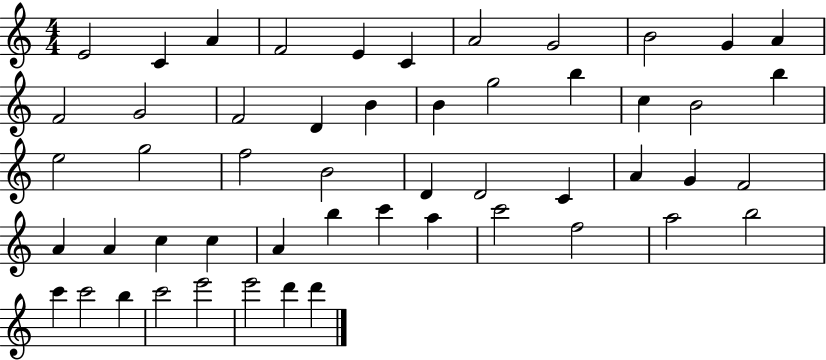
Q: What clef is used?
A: treble